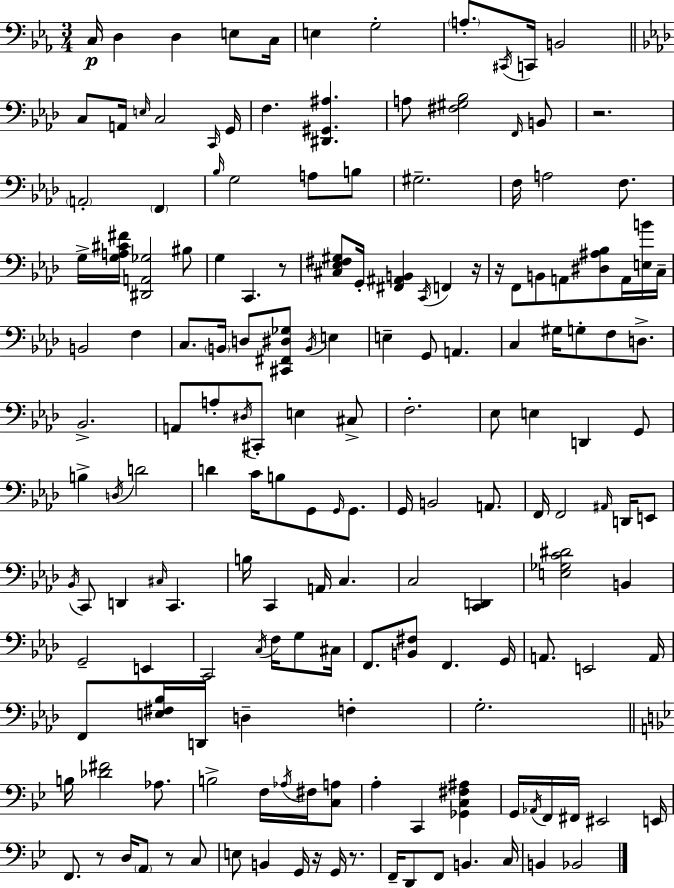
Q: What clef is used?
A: bass